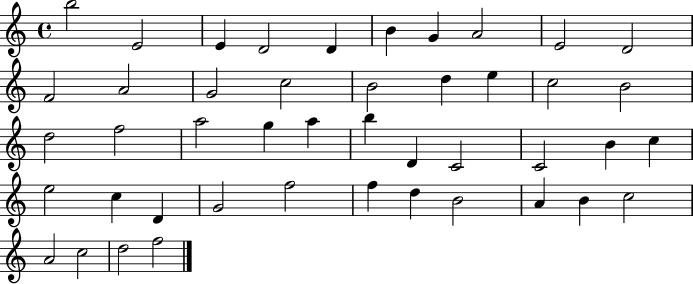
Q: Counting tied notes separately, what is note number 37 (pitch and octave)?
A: D5